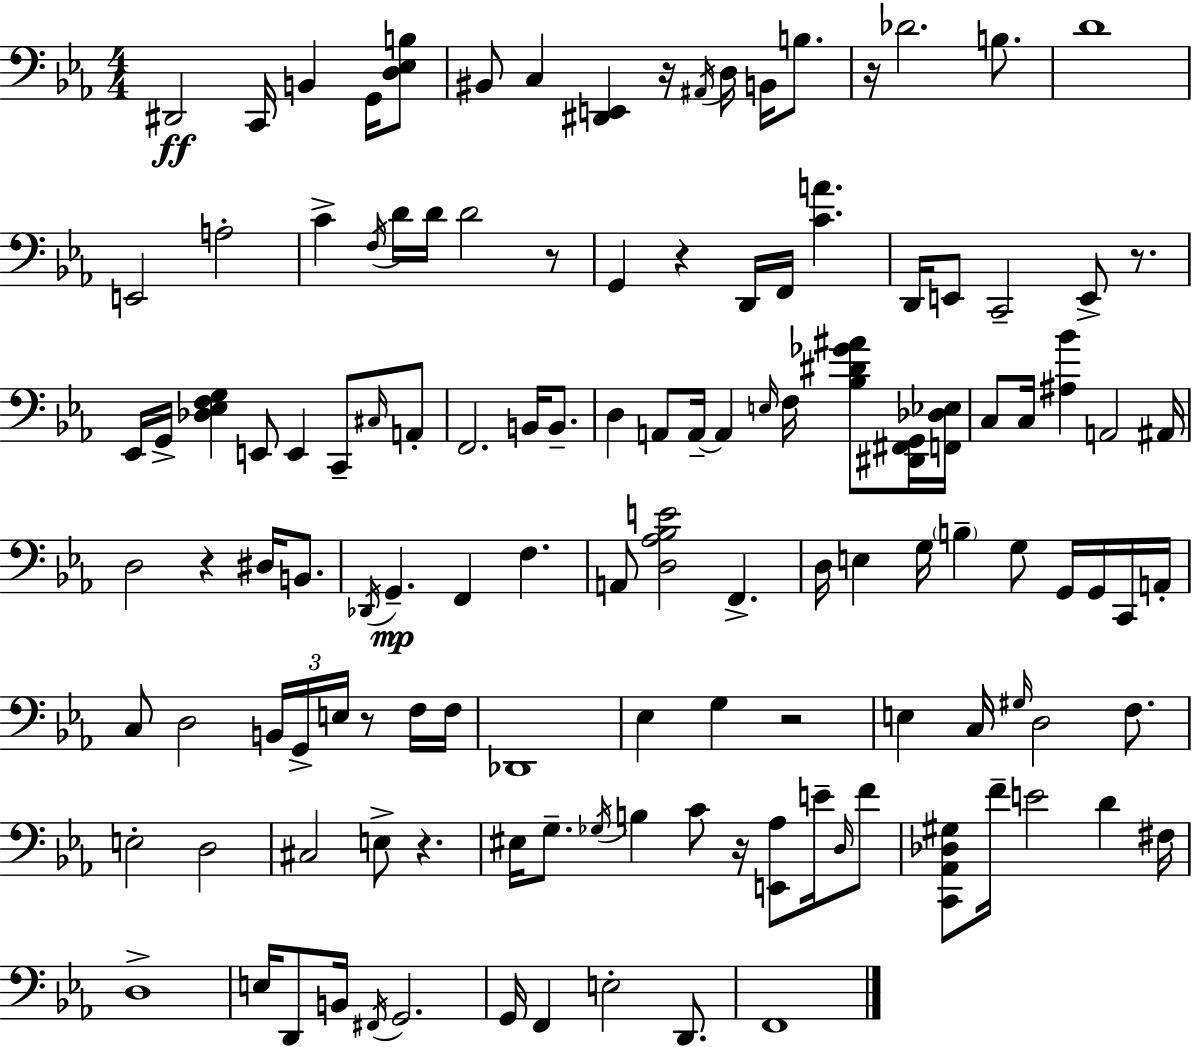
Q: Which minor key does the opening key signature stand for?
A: C minor